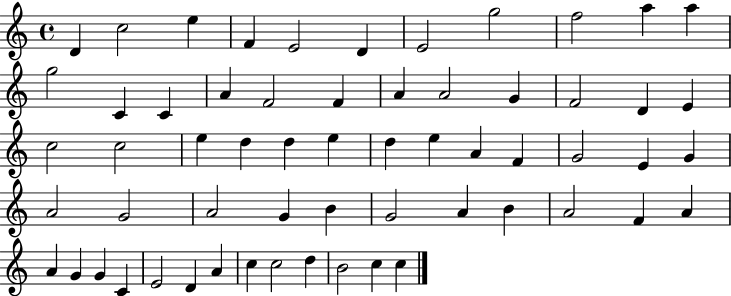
D4/q C5/h E5/q F4/q E4/h D4/q E4/h G5/h F5/h A5/q A5/q G5/h C4/q C4/q A4/q F4/h F4/q A4/q A4/h G4/q F4/h D4/q E4/q C5/h C5/h E5/q D5/q D5/q E5/q D5/q E5/q A4/q F4/q G4/h E4/q G4/q A4/h G4/h A4/h G4/q B4/q G4/h A4/q B4/q A4/h F4/q A4/q A4/q G4/q G4/q C4/q E4/h D4/q A4/q C5/q C5/h D5/q B4/h C5/q C5/q